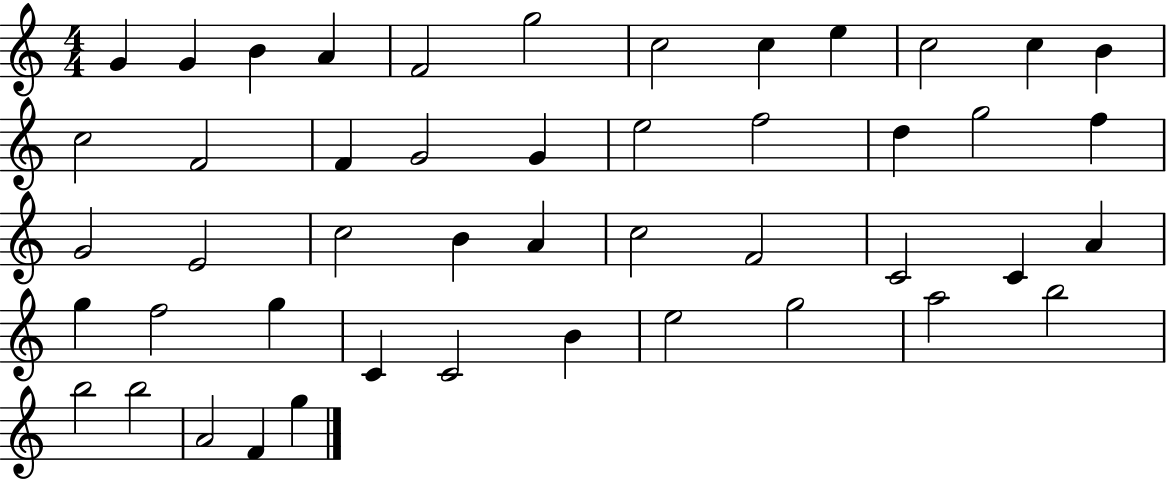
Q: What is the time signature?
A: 4/4